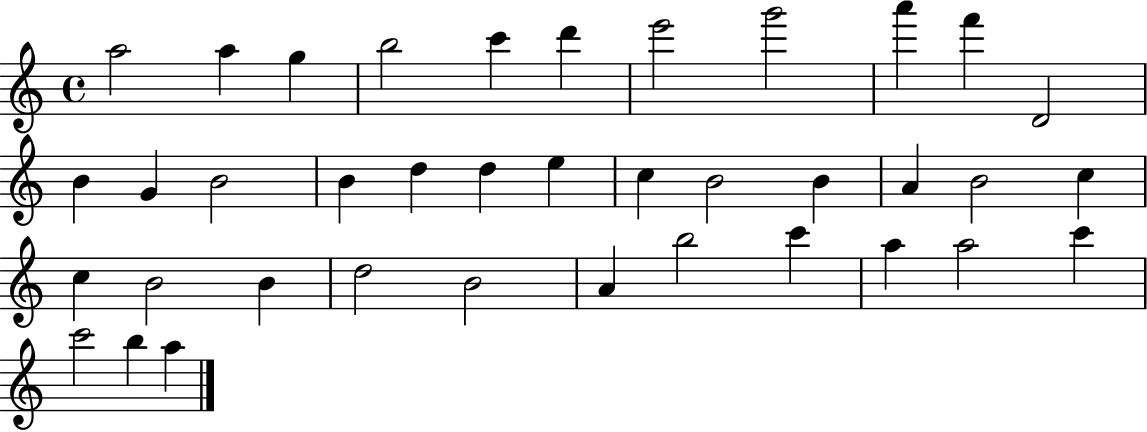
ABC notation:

X:1
T:
M:C
L:1/8
K:C
a4 a2 g2 | b4 c'2 d'2 | e'4 g'4 | a'2 f'2 D4 |
B2 G2 B4 | B2 d2 d2 e2 | c2 B4 B2 | A2 B4 c2 |
c2 B4 B2 | d4 B4 | A2 b4 c'2 | a2 a4 c'2 |
c'4 b2 a2 |]